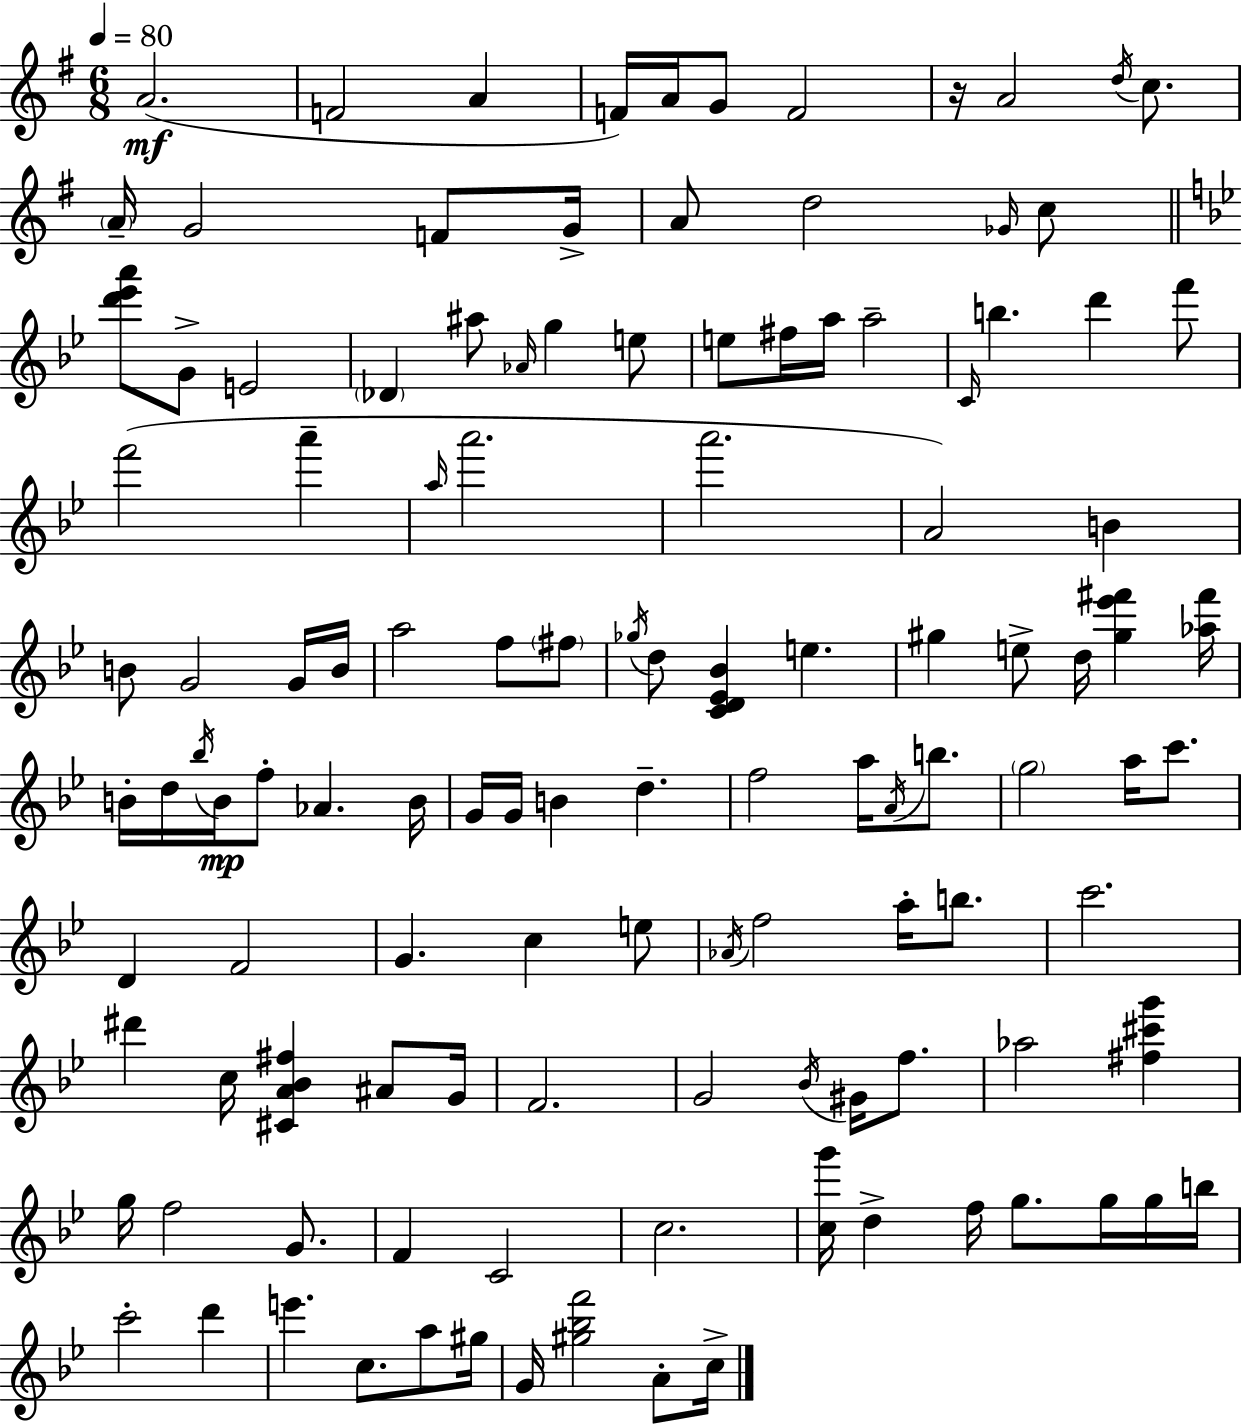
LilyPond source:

{
  \clef treble
  \numericTimeSignature
  \time 6/8
  \key g \major
  \tempo 4 = 80
  a'2.(\mf | f'2 a'4 | f'16) a'16 g'8 f'2 | r16 a'2 \acciaccatura { d''16 } c''8. | \break \parenthesize a'16-- g'2 f'8 g'16-> | a'8 d''2 \grace { ges'16 } c''8 | \bar "||" \break \key bes \major <d''' ees''' a'''>8 g'8-> e'2 | \parenthesize des'4 ais''8 \grace { aes'16 } g''4 e''8 | e''8 fis''16 a''16 a''2-- | \grace { c'16 } b''4. d'''4 f'''8 | \break f'''2( a'''4-- | \grace { a''16 } a'''2. | a'''2. | a'2) b'4 | \break b'8 g'2 g'16 b'16 | a''2 f''8 \parenthesize fis''8 | \acciaccatura { ges''16 } d''8 <c' d' ees' bes'>4 e''4. | gis''4 e''8-> d''16 <gis'' ees''' fis'''>4 <aes'' fis'''>16 | \break b'16-. d''16 \acciaccatura { bes''16 }\mp b'16 f''8-. aes'4. b'16 | g'16 g'16 b'4 d''4.-- | f''2 a''16 \acciaccatura { a'16 } b''8. | \parenthesize g''2 a''16 c'''8. | \break d'4 f'2 | g'4. c''4 e''8 | \acciaccatura { aes'16 } f''2 a''16-. b''8. | c'''2. | \break dis'''4 c''16 <cis' a' bes' fis''>4 ais'8 g'16 | f'2. | g'2 \acciaccatura { bes'16 } gis'16 f''8. | aes''2 <fis'' cis''' g'''>4 | \break g''16 f''2 g'8. | f'4 c'2 | c''2. | <c'' g'''>16 d''4-> f''16 g''8. g''16 g''16 b''16 | \break c'''2-. d'''4 | e'''4. c''8. a''8 gis''16 | g'16 <gis'' bes'' f'''>2 a'8-. c''16-> | \bar "|."
}